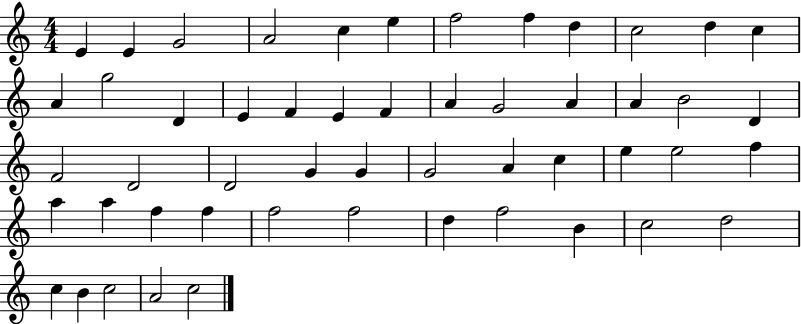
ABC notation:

X:1
T:
M:4/4
L:1/8
K:C
E2 E2 G4 | A4 c2 e2 | f4 f2 d2 | c4 d2 c2 |
A2 g4 D2 | E2 F2 E2 F2 | A2 G4 A2 | A2 B4 D2 |
F4 D4 | D4 G2 G2 | G4 A2 c2 | e2 e4 f2 |
a2 a2 f2 f2 | f4 f4 | d2 f4 B2 | c4 d4 |
c2 B2 c4 | A4 c4 |]